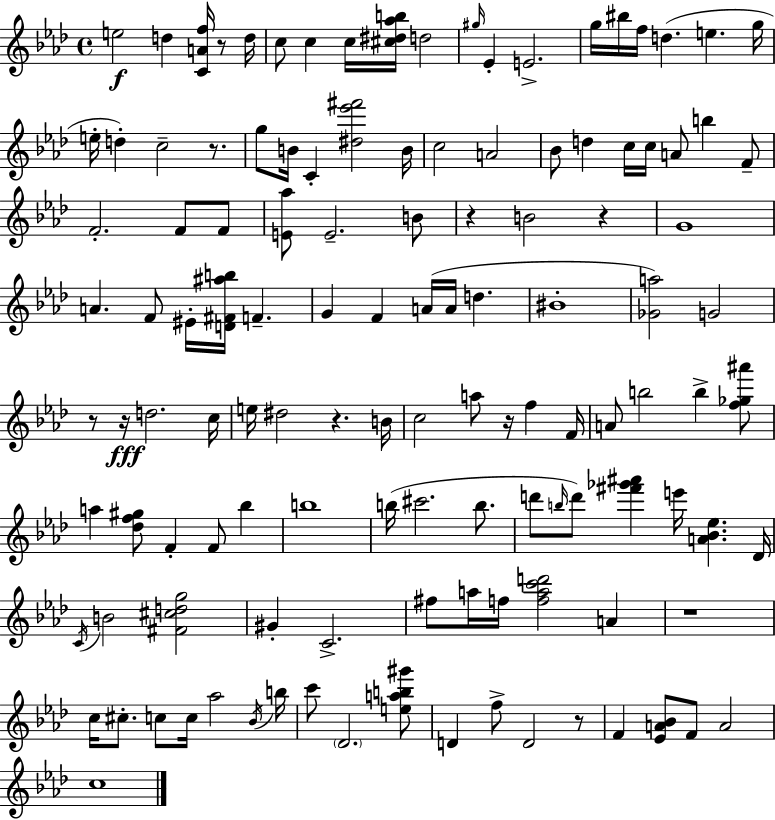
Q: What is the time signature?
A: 4/4